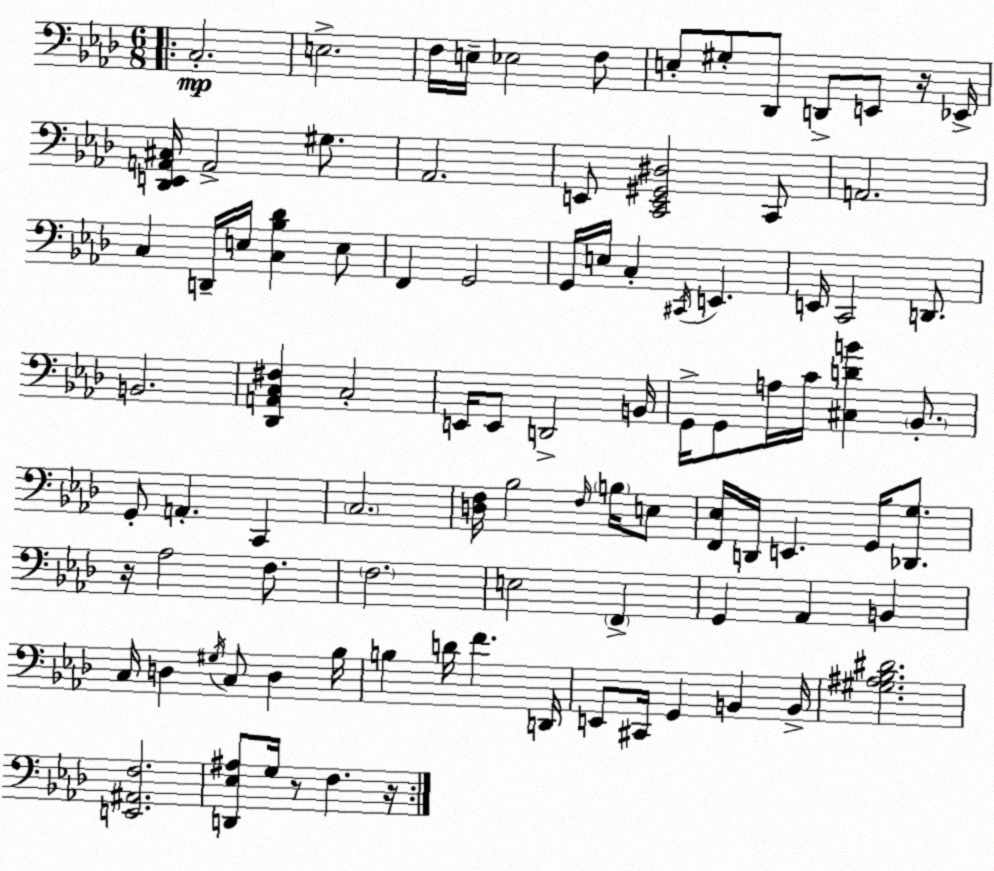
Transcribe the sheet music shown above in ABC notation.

X:1
T:
M:6/8
L:1/8
K:Fm clef=bass
|: !mp!.C,6 | !accent!=E,6 | F,/2 !tenuto!=E,/2 _E,4 F, | .=E, .^G, D,, !accent!=D,, =E,, z/2 !accent!_E,,/2 |
[D,,=E,,=A,,^C,]/2 !accent!=A,,4 ^G,3/2 | A,,6 | =E,, [C,,=E,,^G,,^D,]4 C,, | =A,,6 |
C,2 !tenuto!=D,,/2 =E,/2 [C,B,_D]2 =E, | F,,2 G,,4 | G,,/2 =E,/2 .C,2 {/^C,,/2} =E,,3 | =E,,/2 C,,4 =D,,3/2 |
=B,,6 | [D,,=A,,C,^F,]2 .C,4 | =E,,/2 =E,, !accent!=D,,4 =B,,/2 | !accent!G,,/2 G,, =A,/2 C/2 [^C,=D=B]2 ._B,,3/2 |
.G,, .=A,,3 C,,2 | C,6 | [=D,F,]/2 B,4 {F,/2} =B,/2 =E, | [F,,E,]/2 =D,,/2 =E,,3 G,,/2 [_D,,G,]3/2 |
z/2 A,4 F,3/2 | F,6 | =E,4 !accent!F,,2 | G,,2 A,,2 =B,,2 |
C,/2 =D,2 {/^G,/2} C, =D,2 B,/2 | =B,2 =D/2 F3 =D,,/2 | =E,, ^C,,/2 G,,2 =B,,2 !accent!=B,,/2 | [^G,^A,B,^D]6 |
[=E,,^A,,F,]6 | [=D,,E,^A,] G,/2 z F,3 z/2 :|